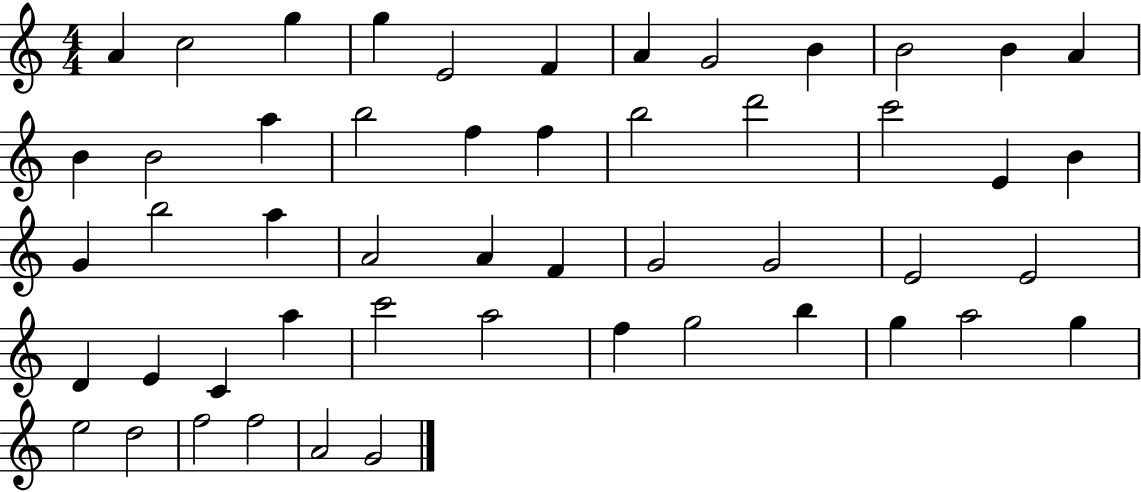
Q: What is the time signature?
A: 4/4